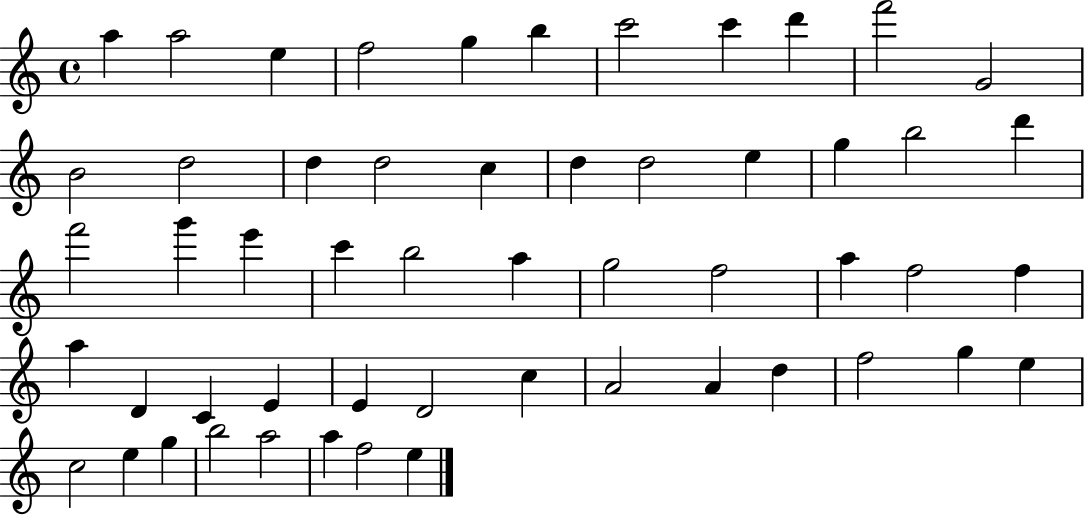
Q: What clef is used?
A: treble